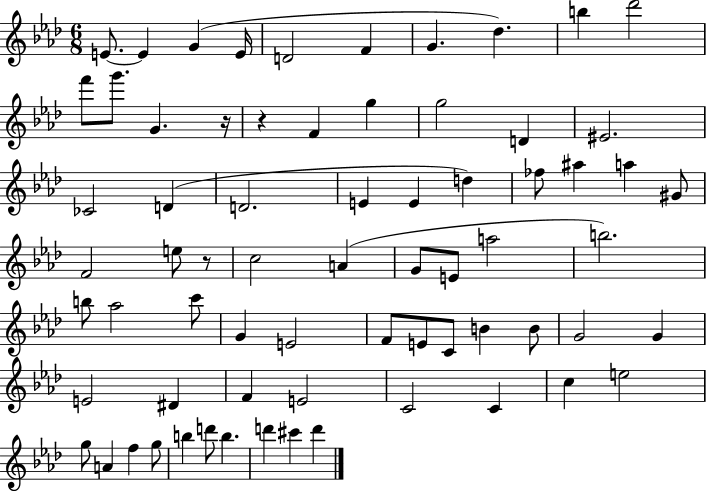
{
  \clef treble
  \numericTimeSignature
  \time 6/8
  \key aes \major
  e'8.~ e'4 g'4( e'16 | d'2 f'4 | g'4. des''4.) | b''4 des'''2 | \break f'''8 g'''8. g'4. r16 | r4 f'4 g''4 | g''2 d'4 | eis'2. | \break ces'2 d'4( | d'2. | e'4 e'4 d''4) | fes''8 ais''4 a''4 gis'8 | \break f'2 e''8 r8 | c''2 a'4( | g'8 e'8 a''2 | b''2.) | \break b''8 aes''2 c'''8 | g'4 e'2 | f'8 e'8 c'8 b'4 b'8 | g'2 g'4 | \break e'2 dis'4 | f'4 e'2 | c'2 c'4 | c''4 e''2 | \break g''8 a'4 f''4 g''8 | b''4 d'''8 b''4. | d'''4 cis'''4 d'''4 | \bar "|."
}